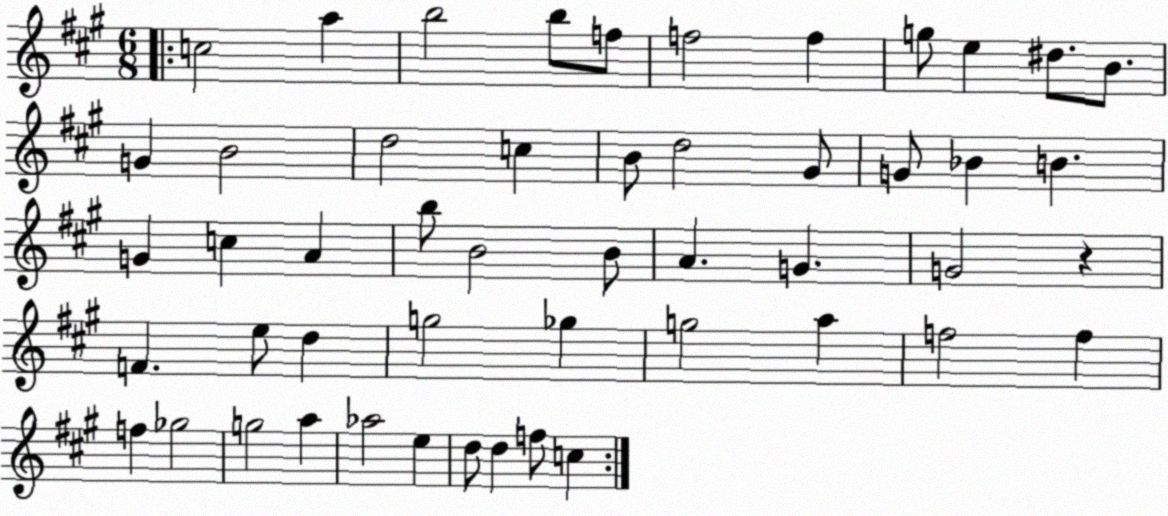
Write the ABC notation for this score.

X:1
T:
M:6/8
L:1/8
K:A
|: =c4 a2 | b4 b =f | =f4 =f2 | =g e2 ^d3/2 B3/2 |
=G2 B4 | d4 =c2 | B d4 G | =G _B2 =B3 |
=G2 =c2 A2 | b B4 B | A3 =G3 | =G4 z2 |
=F3 e d2 | =g4 _g2 | =g4 a2 | =f4 =f2 |
=f2 _g4 | =g4 a2 | _a4 e2 | d d2 =f =c2 :|